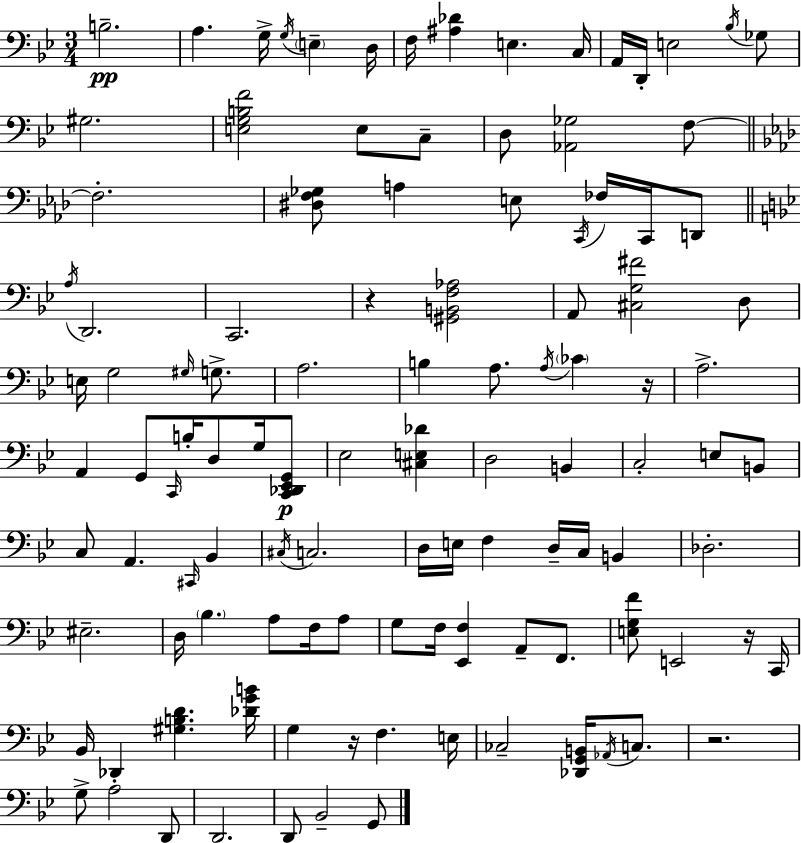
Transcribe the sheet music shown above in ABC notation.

X:1
T:
M:3/4
L:1/8
K:Gm clef=bass
!pp!!tenuto!=B,6 | A,3 !accent!G,/2 {/G,/2} !tenuto!=E,2 D,/2 | F,/2 [^A,_D]2 =E,3 C,/2 | A,,/2 .D,,/2 =E,4 {/B,/2} _G, |
^G,6 | [=E,G,=B,F]4 =E, !tenuto!C, | D, [_A,,_G,]4 F,- ||
K:Fm clef=bass
.F,6 | [^D,F,_G,] =A,2 =E, {/C,,/2} _F,/2 C,,/2 =D,, ||
K:Gm clef=bass
{/A,/2} D,,6 | C,,6 | z2 [^G,,=B,,F,_A,]4 | A,, [^C,G,^F]4 D, |
=E,/2 G,4 {^G,/2} !accent!=G,3/2 | A,6 | =B,2 A,3/2 {/A,/2} _C2 z/2 | !accent!A,6 |
A,,2 G,, {C,,/2} .=B,/2 D, G,/2 !p![C,,_D,,E,,G,,] | E,4 [^C,=E,_D]2 | D,4 =B,,2 | .C,4 =E, =B,, |
C, A,,3 {^C,,/2} B,,2 | {/^C,/2} =C,6 | D,/2 =E,/2 F,2 !tenuto!D,/2 C,/2 =B,,2 | ._D,6 |
!tenuto!^E,6 | D,/2 B,3 A, F,/2 A, | G, F,/2 [E,,F,]2 !tenuto!A,, F,,3/2 | [=E,G,F] =E,,4 z/2 C,,/2 |
B,,/2 _D,,2 [^G,=B,=D]3 [_D=G=B]/2 | G,2 z/2 F,3 =E,/2 | !tenuto!_C,4 [_D,,G,,=B,,]/2 {/_A,,/2} =C,3/2 | z6 |
!accent!G, .A,4 D,, | D,,6 | D,, !tenuto!B,,4 G,, |]